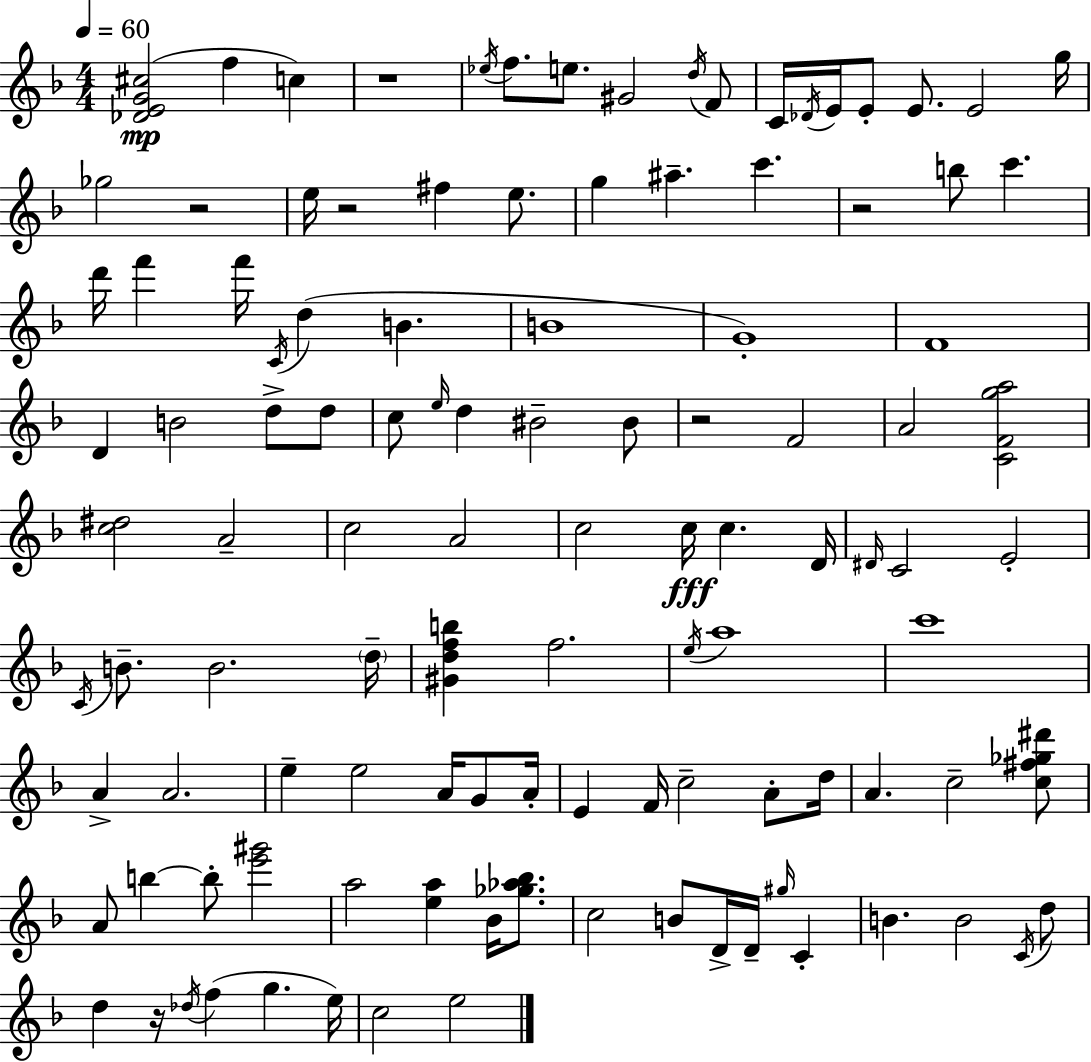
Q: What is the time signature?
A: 4/4